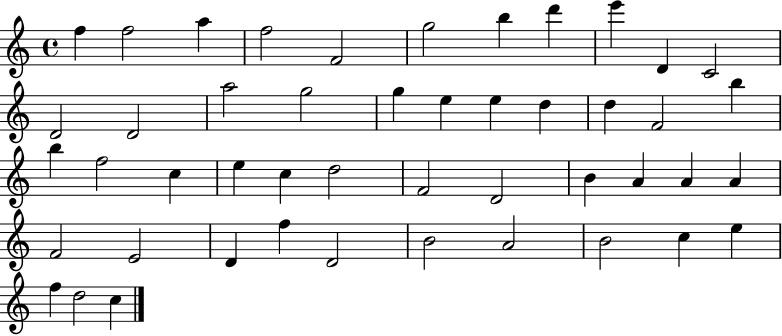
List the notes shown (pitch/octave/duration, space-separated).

F5/q F5/h A5/q F5/h F4/h G5/h B5/q D6/q E6/q D4/q C4/h D4/h D4/h A5/h G5/h G5/q E5/q E5/q D5/q D5/q F4/h B5/q B5/q F5/h C5/q E5/q C5/q D5/h F4/h D4/h B4/q A4/q A4/q A4/q F4/h E4/h D4/q F5/q D4/h B4/h A4/h B4/h C5/q E5/q F5/q D5/h C5/q